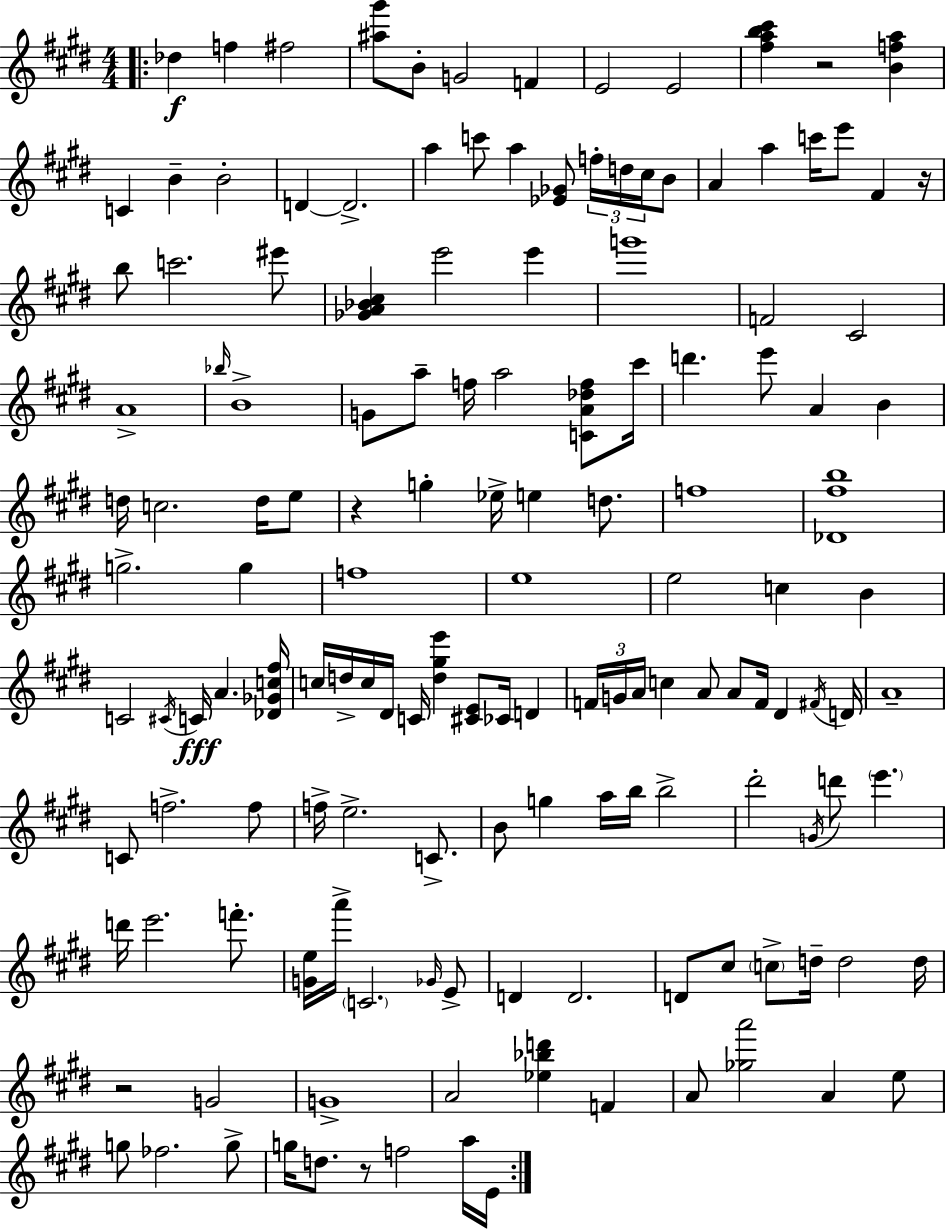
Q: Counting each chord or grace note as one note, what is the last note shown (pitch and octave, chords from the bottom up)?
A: E4